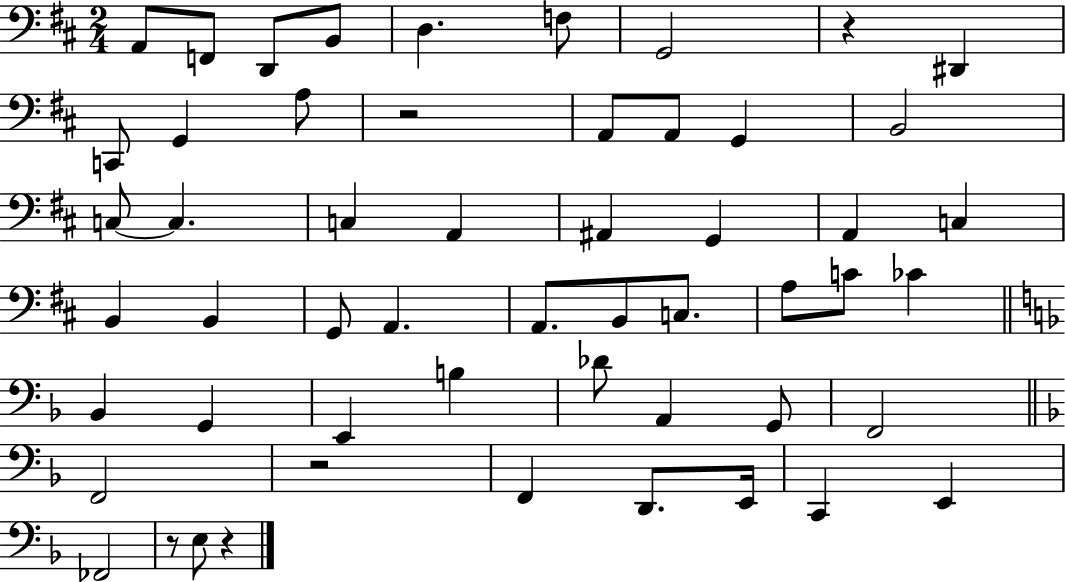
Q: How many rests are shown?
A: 5